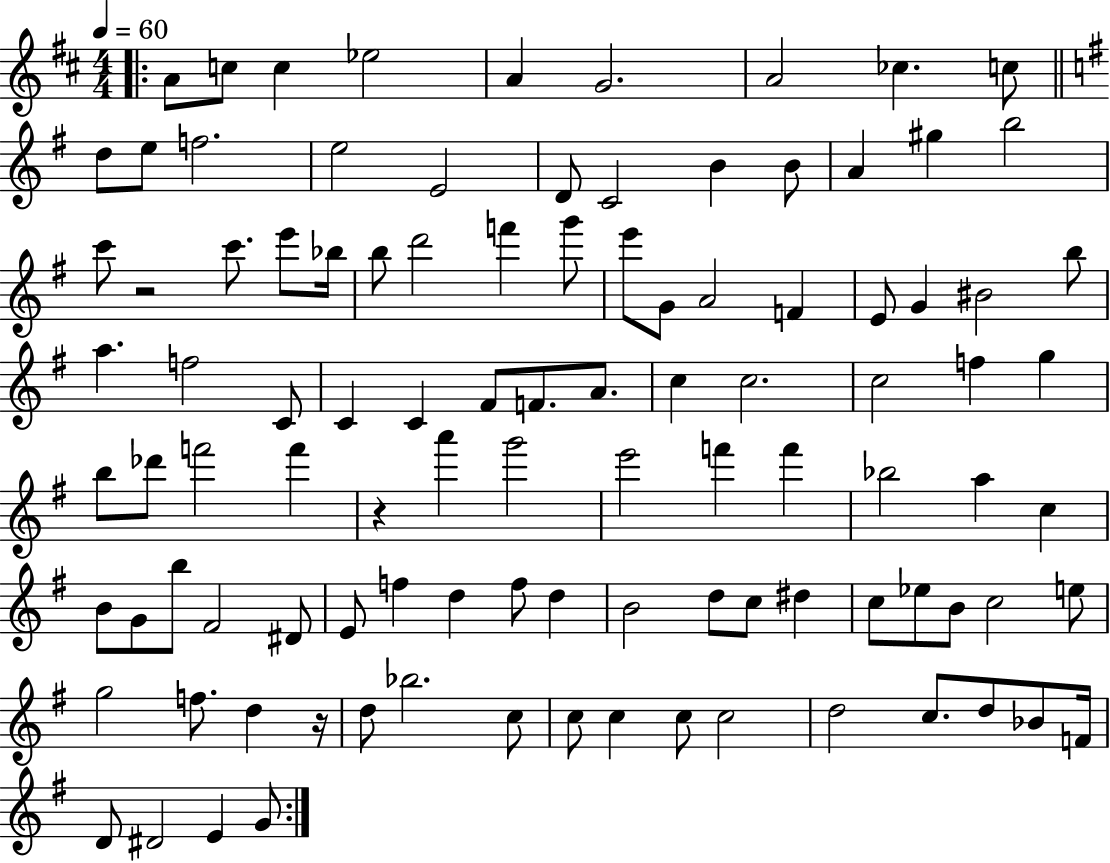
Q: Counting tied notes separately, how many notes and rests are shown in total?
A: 103